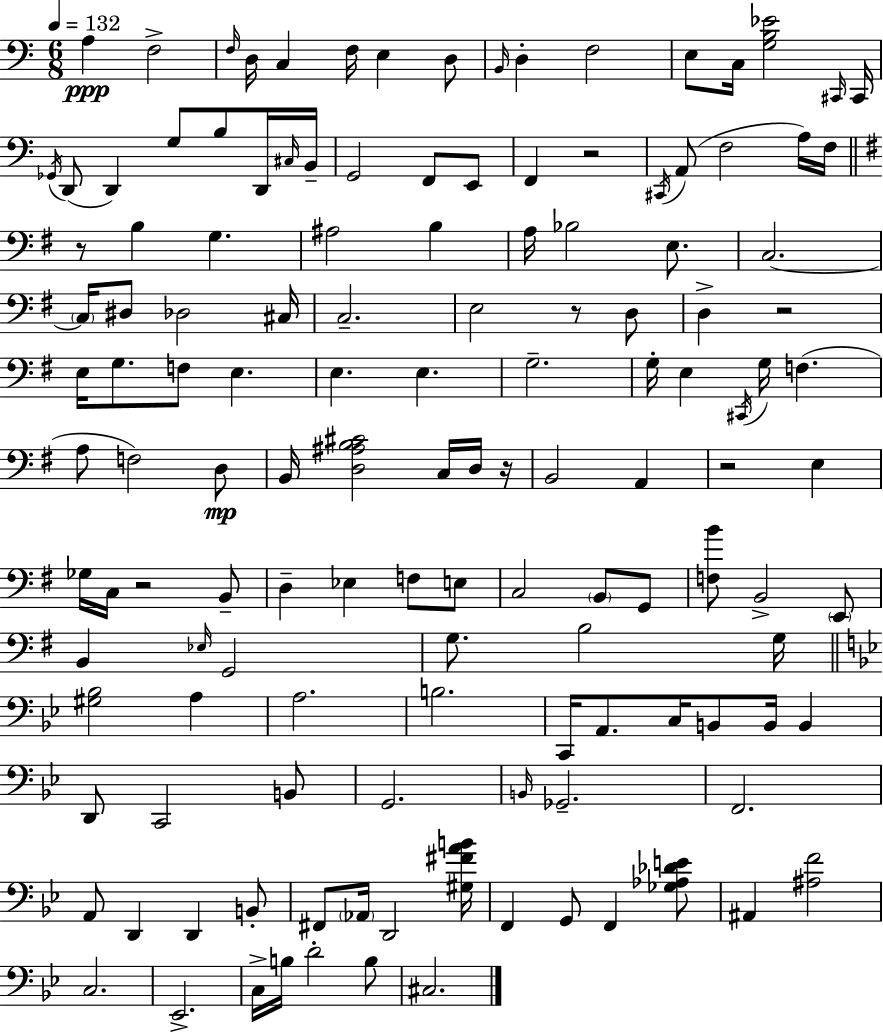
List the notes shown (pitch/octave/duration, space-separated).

A3/q F3/h {F3/s} D3/s C3/q F3/s E3/q D3/e {B2/s} D3/q F3/h E3/e C3/s [G3,B3,Eb4]/h {C#2/s} C#2/s {Gb2/s} D2/e D2/q G3/e B3/e D2/s {C#3/s} B2/s G2/h F2/e E2/e F2/q R/h {C#2/s} A2/e F3/h A3/s F3/s R/e B3/q G3/q. A#3/h B3/q A3/s Bb3/h E3/e. C3/h. C3/s D#3/e Db3/h C#3/s C3/h. E3/h R/e D3/e D3/q R/h E3/s G3/e. F3/e E3/q. E3/q. E3/q. G3/h. G3/s E3/q {C#2/s} G3/s F3/q. A3/e F3/h D3/e B2/s [D3,A#3,B3,C#4]/h C3/s D3/s R/s B2/h A2/q R/h E3/q Gb3/s C3/s R/h B2/e D3/q Eb3/q F3/e E3/e C3/h B2/e G2/e [F3,B4]/e B2/h E2/e B2/q {Eb3/s} G2/h G3/e. B3/h G3/s [G#3,Bb3]/h A3/q A3/h. B3/h. C2/s A2/e. C3/s B2/e B2/s B2/q D2/e C2/h B2/e G2/h. {B2/s} Gb2/h. F2/h. A2/e D2/q D2/q B2/e F#2/e Ab2/s D2/h [G#3,F#4,A4,B4]/s F2/q G2/e F2/q [Gb3,Ab3,Db4,E4]/e A#2/q [A#3,F4]/h C3/h. Eb2/h. C3/s B3/s D4/h B3/e C#3/h.